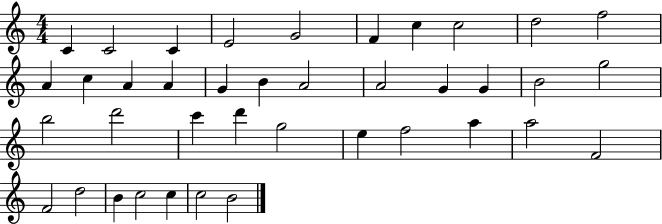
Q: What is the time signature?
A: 4/4